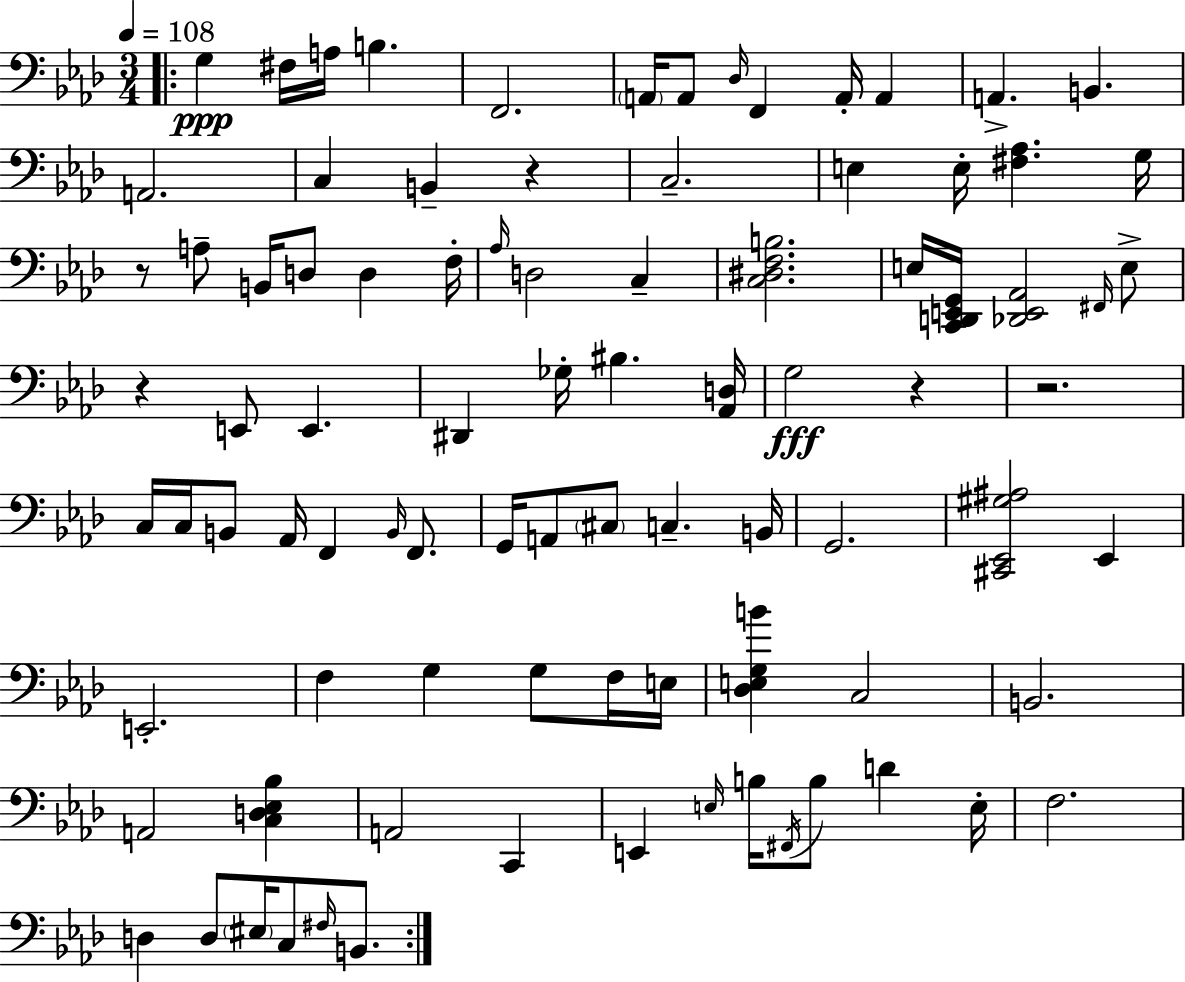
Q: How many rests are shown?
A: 5